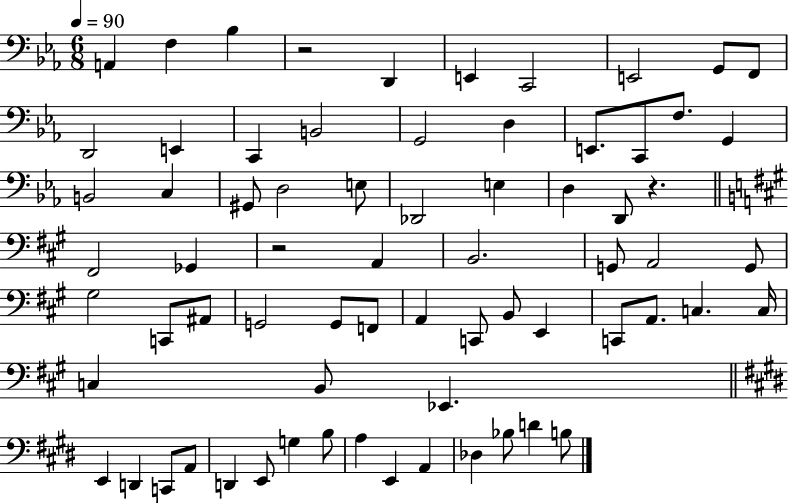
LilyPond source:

{
  \clef bass
  \numericTimeSignature
  \time 6/8
  \key ees \major
  \tempo 4 = 90
  a,4 f4 bes4 | r2 d,4 | e,4 c,2 | e,2 g,8 f,8 | \break d,2 e,4 | c,4 b,2 | g,2 d4 | e,8. c,8 f8. g,4 | \break b,2 c4 | gis,8 d2 e8 | des,2 e4 | d4 d,8 r4. | \break \bar "||" \break \key a \major fis,2 ges,4 | r2 a,4 | b,2. | g,8 a,2 g,8 | \break gis2 c,8 ais,8 | g,2 g,8 f,8 | a,4 c,8 b,8 e,4 | c,8 a,8. c4. c16 | \break c4 b,8 ees,4. | \bar "||" \break \key e \major e,4 d,4 c,8 a,8 | d,4 e,8 g4 b8 | a4 e,4 a,4 | des4 bes8 d'4 b8 | \break \bar "|."
}